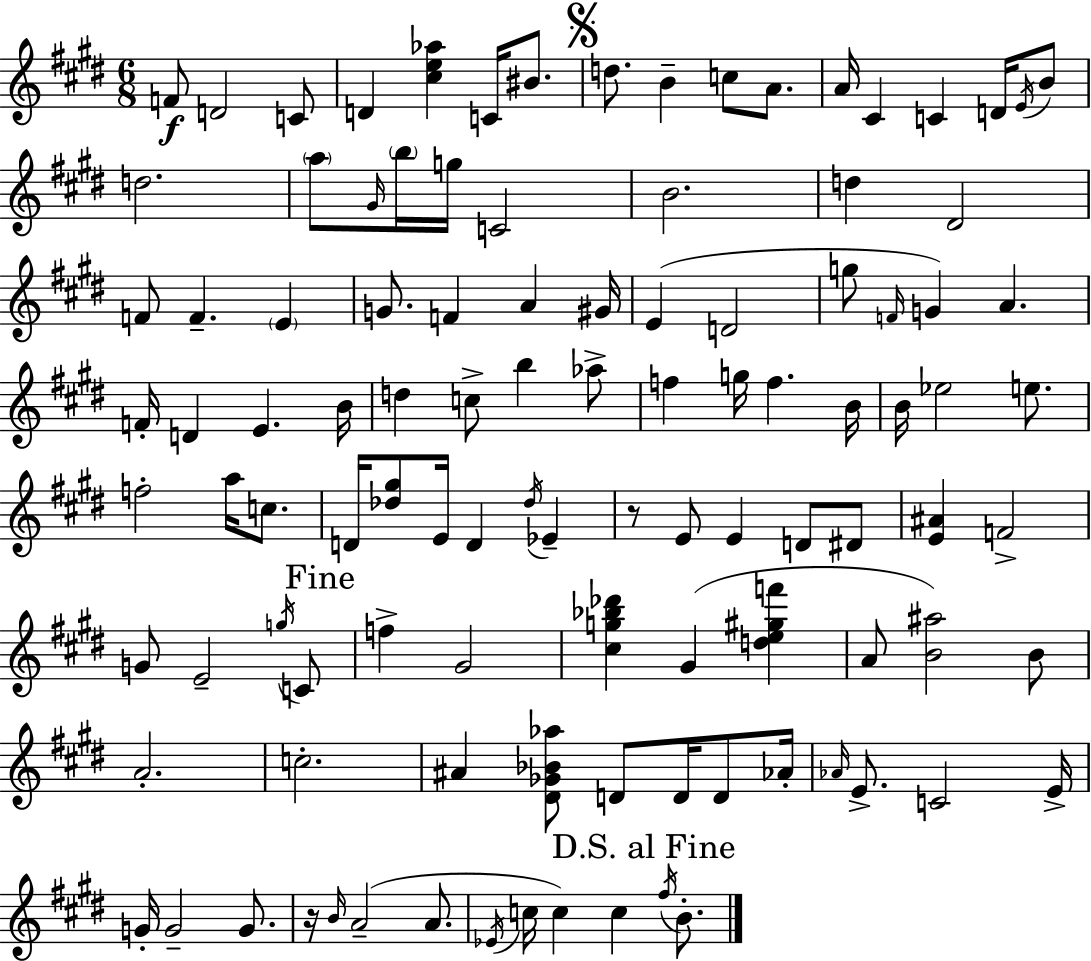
F4/e D4/h C4/e D4/q [C#5,E5,Ab5]/q C4/s B#4/e. D5/e. B4/q C5/e A4/e. A4/s C#4/q C4/q D4/s {E4/s} B4/e D5/h. A5/e {G#4/s} B5/s G5/s C4/h B4/h. D5/q D#4/h F4/e F4/q. E4/q G4/e. F4/q A4/q G#4/s E4/q D4/h G5/e {F4/s} G4/q A4/q. F4/s D4/q E4/q. B4/s D5/q C5/e B5/q Ab5/e F5/q G5/s F5/q. B4/s B4/s Eb5/h E5/e. F5/h A5/s C5/e. D4/s [Db5,G#5]/e E4/s D4/q {Db5/s} Eb4/q R/e E4/e E4/q D4/e D#4/e [E4,A#4]/q F4/h G4/e E4/h {G5/s} C4/e F5/q G#4/h [C#5,G5,Bb5,Db6]/q G#4/q [D5,E5,G#5,F6]/q A4/e [B4,A#5]/h B4/e A4/h. C5/h. A#4/q [D#4,Gb4,Bb4,Ab5]/e D4/e D4/s D4/e Ab4/s {Ab4/s} E4/e. C4/h E4/s G4/s G4/h G4/e. R/s {B4/s} A4/h A4/e. {Eb4/s} C5/s C5/q C5/q {F#5/s} B4/e.